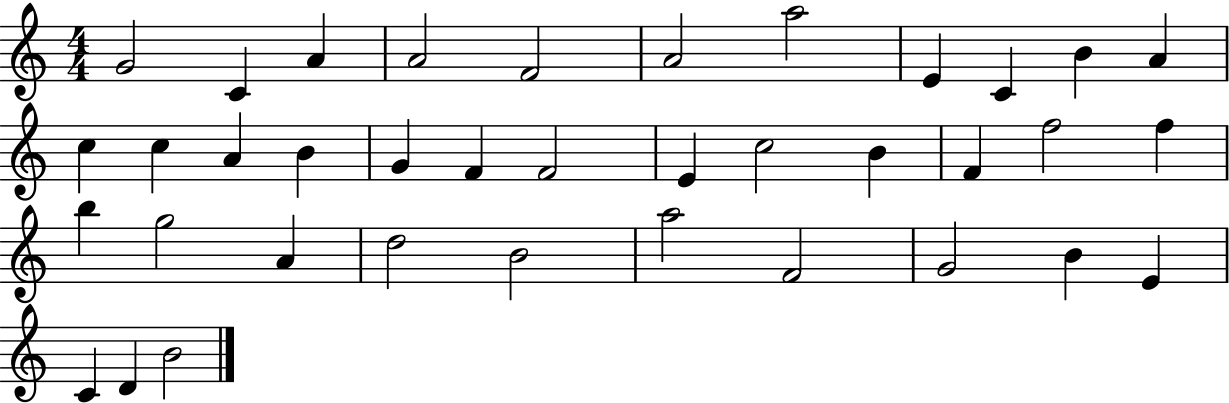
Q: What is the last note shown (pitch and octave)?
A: B4